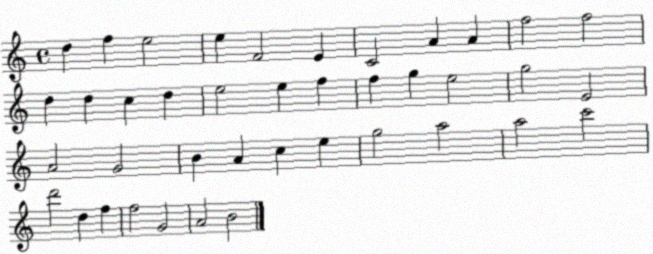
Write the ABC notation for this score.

X:1
T:
M:C
L:1/8
K:C
d2 f2 e4 | e2 F4 E2 | C4 A2 A2 | f4 f4 |
d2 d2 c2 d2 | e4 e2 f2 | f2 g2 e4 | g4 E4 |
A4 G4 | B2 A2 c2 e2 | g4 a4 | a4 c'4 |
d'4 d2 f2 | f4 G4 | A4 B4 |]